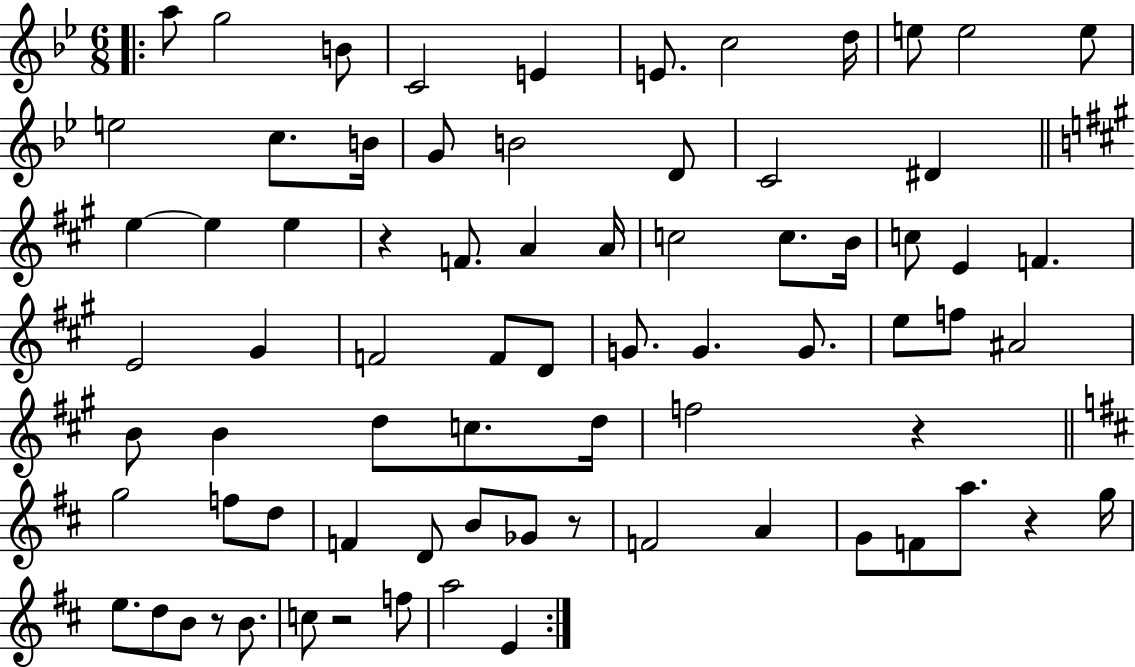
A5/e G5/h B4/e C4/h E4/q E4/e. C5/h D5/s E5/e E5/h E5/e E5/h C5/e. B4/s G4/e B4/h D4/e C4/h D#4/q E5/q E5/q E5/q R/q F4/e. A4/q A4/s C5/h C5/e. B4/s C5/e E4/q F4/q. E4/h G#4/q F4/h F4/e D4/e G4/e. G4/q. G4/e. E5/e F5/e A#4/h B4/e B4/q D5/e C5/e. D5/s F5/h R/q G5/h F5/e D5/e F4/q D4/e B4/e Gb4/e R/e F4/h A4/q G4/e F4/e A5/e. R/q G5/s E5/e. D5/e B4/e R/e B4/e. C5/e R/h F5/e A5/h E4/q